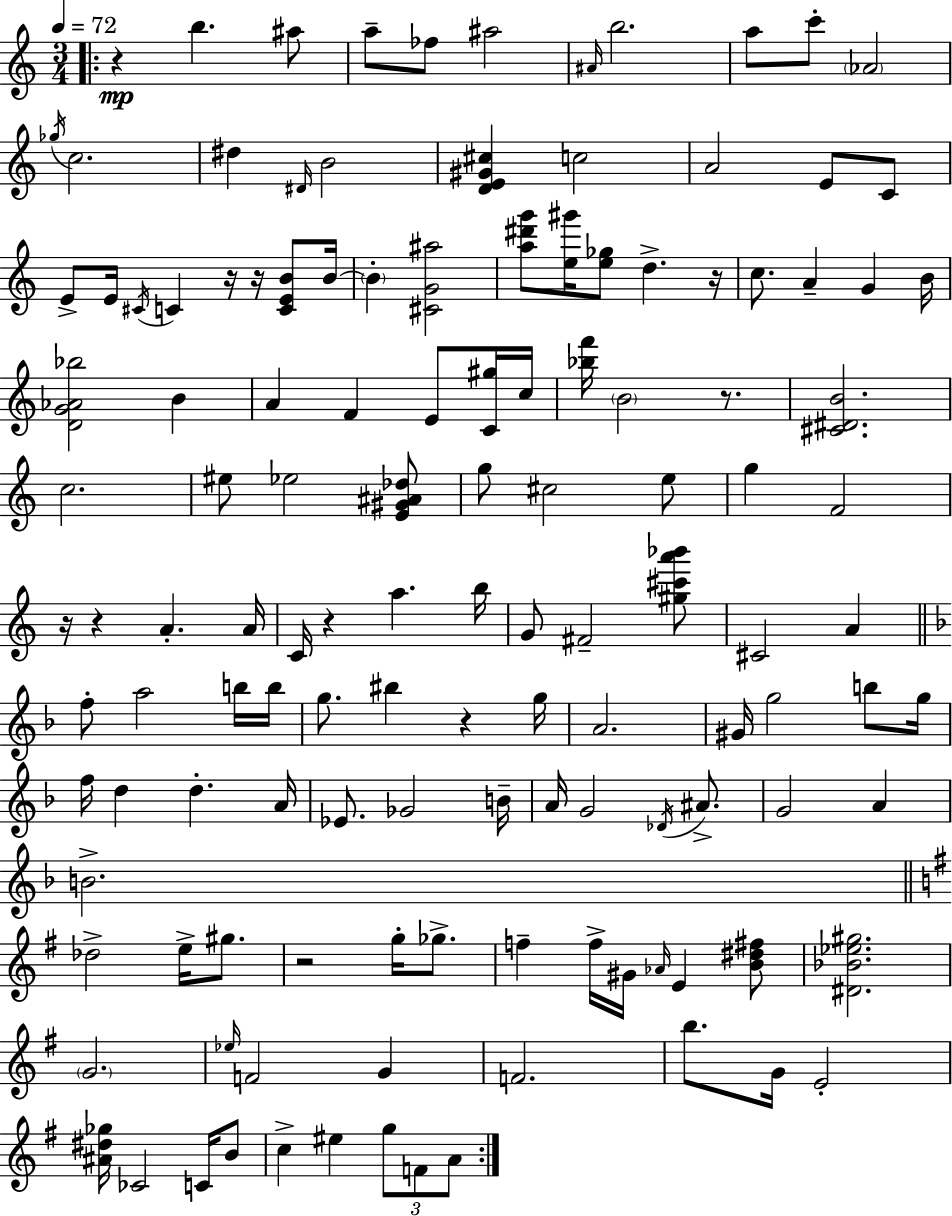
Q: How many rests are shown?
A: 10